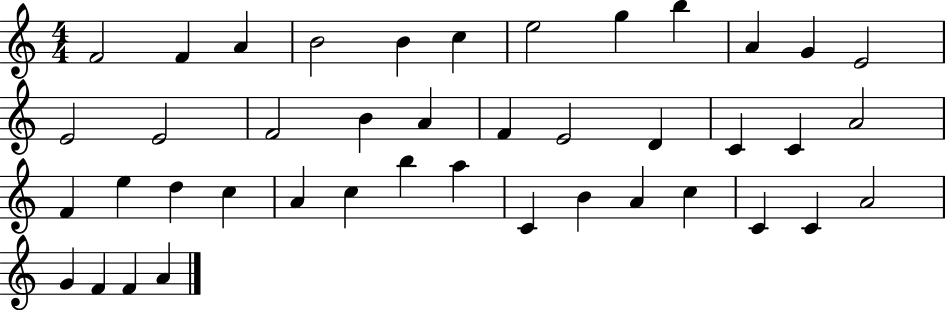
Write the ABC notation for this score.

X:1
T:
M:4/4
L:1/8
K:C
F4 F2 A2 | B4 B2 c2 | e4 g2 b2 | A2 G2 E4 |
E4 E4 | F4 B2 A2 | F2 E4 D2 | C2 C2 A4 |
F2 e2 d2 c2 | A2 c2 b2 a2 | C2 B2 A2 c2 | C2 C2 A4 |
G2 F2 F2 A2 |]